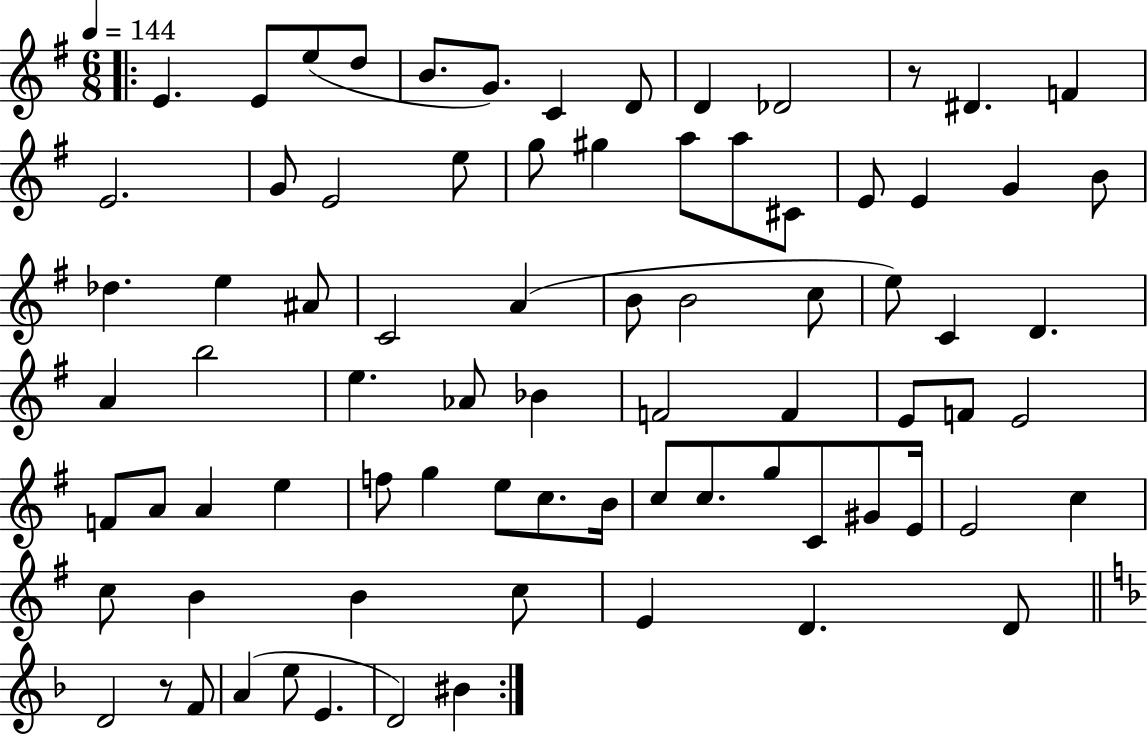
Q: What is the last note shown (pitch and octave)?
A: B#4